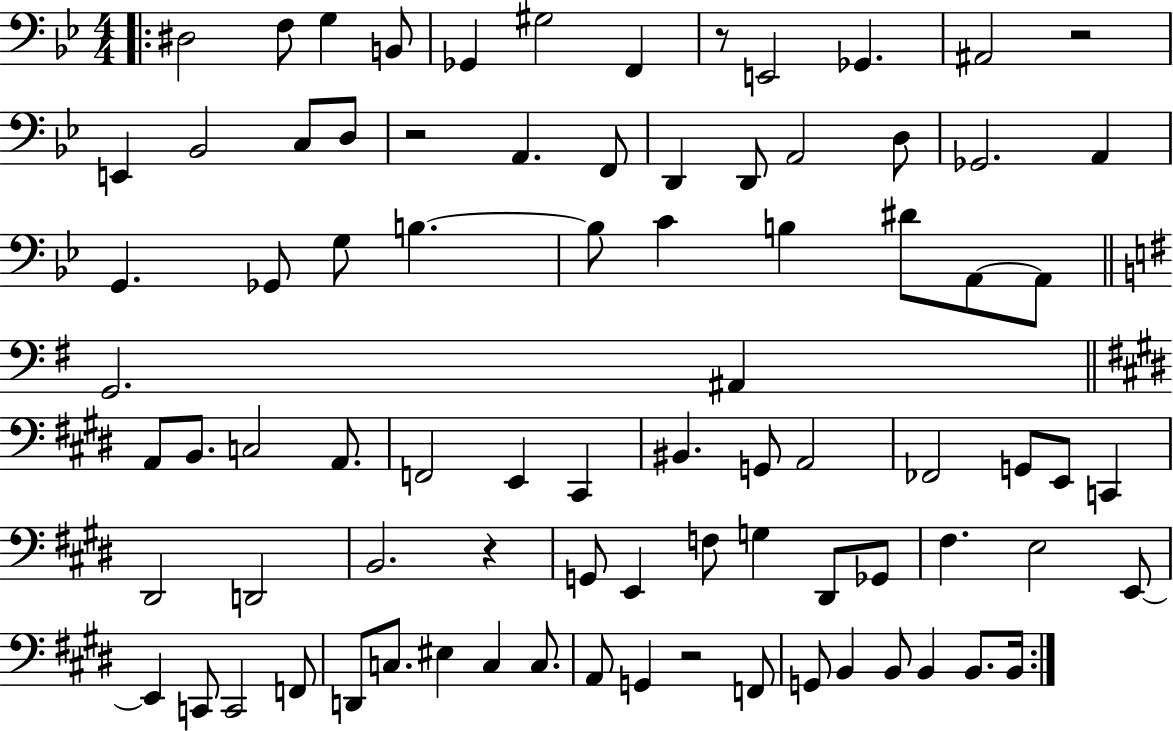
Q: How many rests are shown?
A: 5